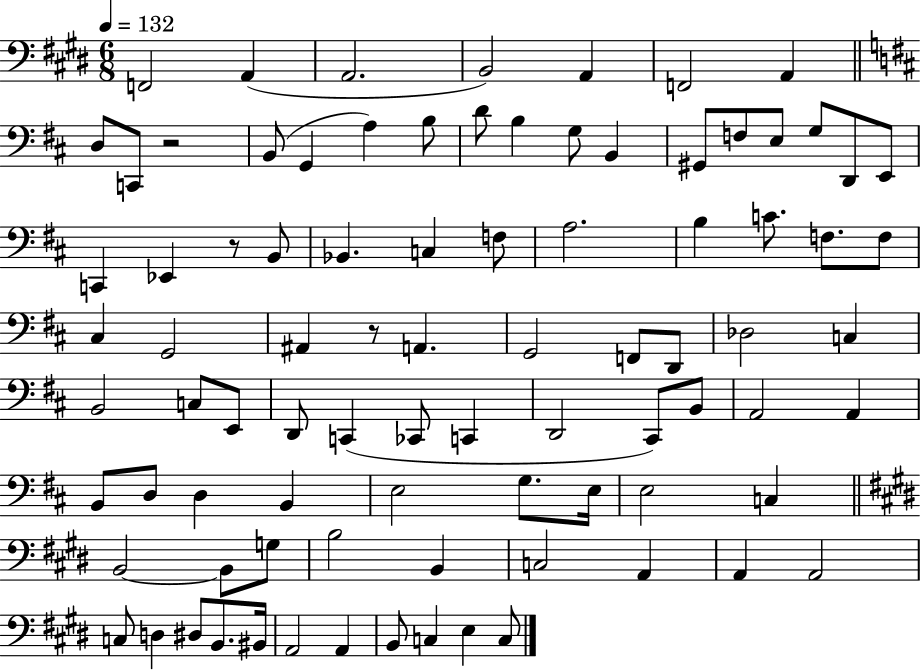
F2/h A2/q A2/h. B2/h A2/q F2/h A2/q D3/e C2/e R/h B2/e G2/q A3/q B3/e D4/e B3/q G3/e B2/q G#2/e F3/e E3/e G3/e D2/e E2/e C2/q Eb2/q R/e B2/e Bb2/q. C3/q F3/e A3/h. B3/q C4/e. F3/e. F3/e C#3/q G2/h A#2/q R/e A2/q. G2/h F2/e D2/e Db3/h C3/q B2/h C3/e E2/e D2/e C2/q Cb2/e C2/q D2/h C#2/e B2/e A2/h A2/q B2/e D3/e D3/q B2/q E3/h G3/e. E3/s E3/h C3/q B2/h B2/e G3/e B3/h B2/q C3/h A2/q A2/q A2/h C3/e D3/q D#3/e B2/e. B#2/s A2/h A2/q B2/e C3/q E3/q C3/e